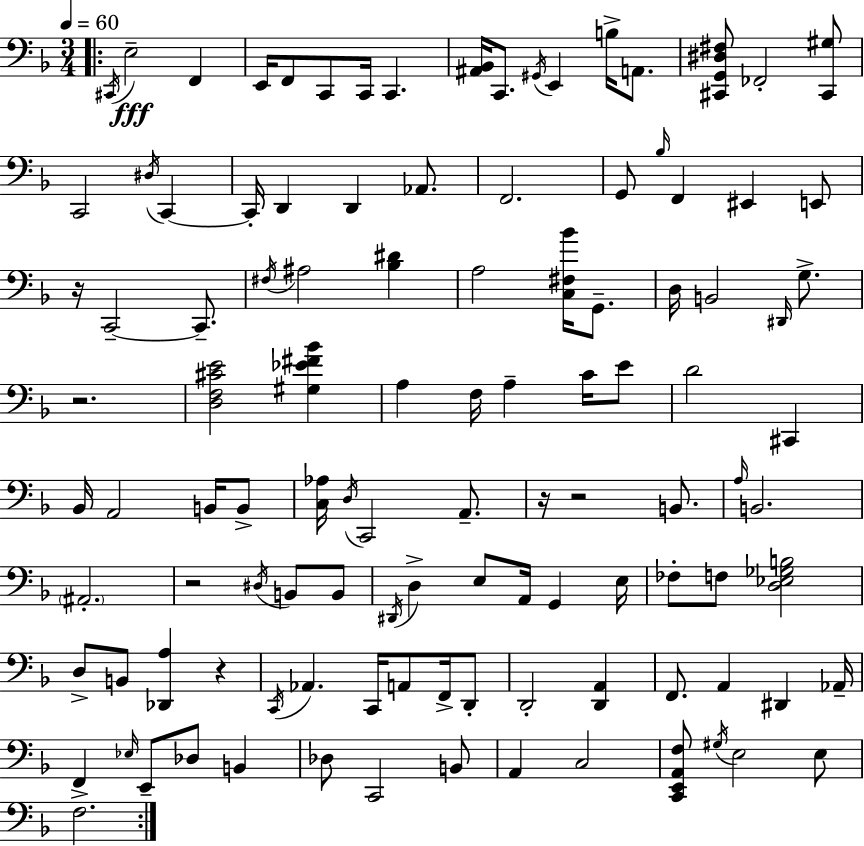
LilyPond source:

{
  \clef bass
  \numericTimeSignature
  \time 3/4
  \key d \minor
  \tempo 4 = 60
  \repeat volta 2 { \bar ".|:" \acciaccatura { cis,16 }\fff e2-- f,4 | e,16 f,8 c,8 c,16 c,4. | <ais, bes,>16 c,8. \acciaccatura { gis,16 } e,4 b16-> a,8. | <cis, g, dis fis>8 fes,2-. <cis, gis>8 | \break c,2 \acciaccatura { dis16 } c,4~ | c,16-. d,4 d,4 aes,8. | f,2. | g,8 \grace { bes16 } f,4 eis,4 e,8 | \break r16 c,2--~ c,8.-- | \acciaccatura { fis16 } ais2 <bes dis'>4 | a2 <c fis bes'>16 g,8.-- | d16 b,2 \grace { dis,16 } g8.-> | \break r2. | <d f cis' e'>2 <gis ees' fis' bes'>4 | a4 f16 a4-- c'16 e'8 | d'2 cis,4 | \break bes,16 a,2 b,16 b,8-> | <c aes>16 \acciaccatura { d16 } c,2 a,8.-- | r16 r2 b,8. | \grace { a16 } b,2. | \break \parenthesize ais,2.-. | r2 \acciaccatura { dis16 } b,8 b,8 | \acciaccatura { dis,16 } d4-> e8 a,16 g,4 e16 | fes8-. f8 <d ees ges b>2 | \break d8-> b,8 <des, a>4 r4 | \acciaccatura { c,16 } aes,4. c,16 a,8 f,16-> d,8-. | d,2-. <d, a,>4 | f,8. a,4 dis,4 aes,16-- | \break f,4-> \grace { ees16 } e,8-- des8 b,4 | des8 c,2 b,8 | a,4 c2 | <c, e, a, f>8 \acciaccatura { gis16 } e2 e8 | \break f2. | }
}